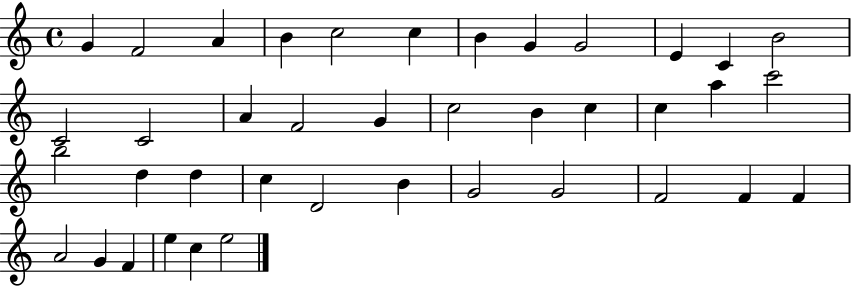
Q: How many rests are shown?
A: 0